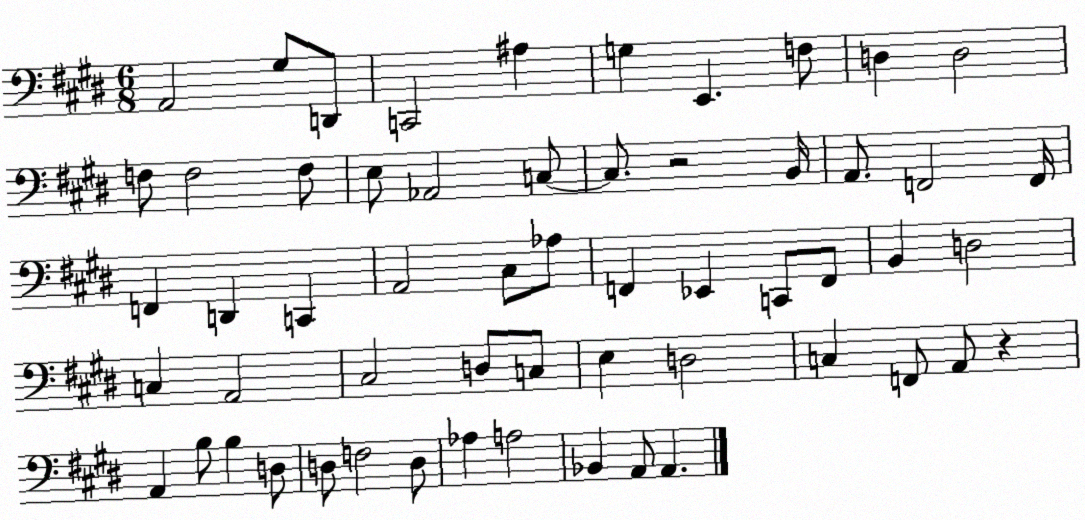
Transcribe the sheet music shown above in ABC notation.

X:1
T:
M:6/8
L:1/8
K:E clef=bass
A,,4 G, =D,, | =C,,4 ^A,2 | =G,2 E,,3 =F, | =D,2 =D,4 |
=F, =F,4 =F, | E, _A,,4 =C,- | =C,3/2 z4 B,,/2 | A,,3/2 =F,,4 =F,,/2 |
=F,,2 =D,,2 =C,,2 | A,,4 C, _A, | =F,,2 _E,,2 =C,, =F,, | B,,2 =D,4 |
=C,2 A,,4 | C,4 =D, =C, | E,2 =D,4 | =C,2 =F,, A,, z2 |
A,,2 B, B,2 =D, | =D, =F,4 =D, | _A,2 =A,4 | _B,,2 A,, A,,3 |]